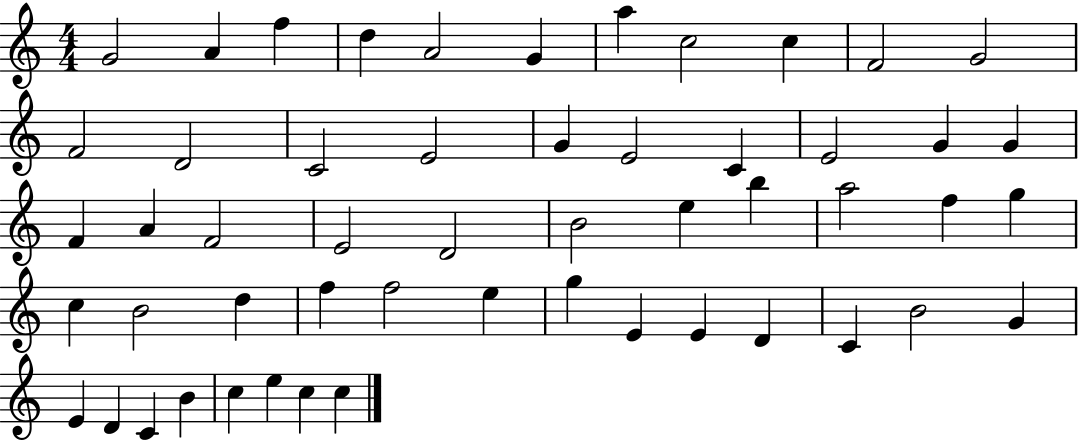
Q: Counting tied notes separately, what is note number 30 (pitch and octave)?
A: A5